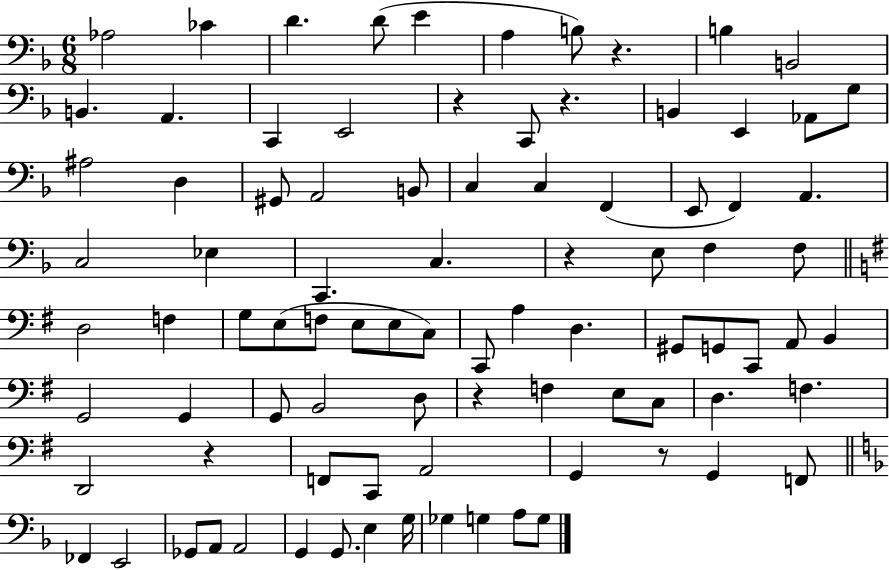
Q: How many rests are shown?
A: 7